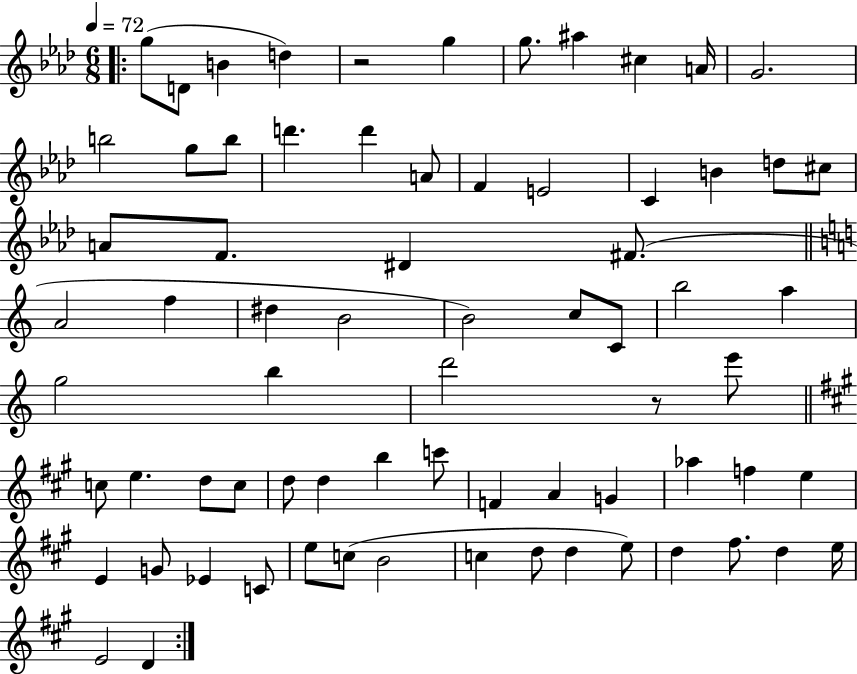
X:1
T:
M:6/8
L:1/8
Q:1/4=72
K:Ab
|: (g =D =B2 =d2) | z4 g2 | g3/2 ^a2 ^c2 =A/2 | G6 |
=b4 g =b | =d'3 =d'2 =A | F2 =E4 | C2 =B2 =d ^c |
=A F3/2 ^D2 (^F3/2 ||
K:C
A4 f2 | ^d2 B4 | B4) c C | b4 a2 |
g4 b2 | d'4 z e' ||
K:A
=c e3 d =c | d d2 b2 =c' | =F2 A2 =G2 | _a2 =f2 e2 |
E2 =G _E2 =C | e (=c B4 | =c2 d d2 e) | d2 f3/2 d2 e/2 |
E4 D2 :|